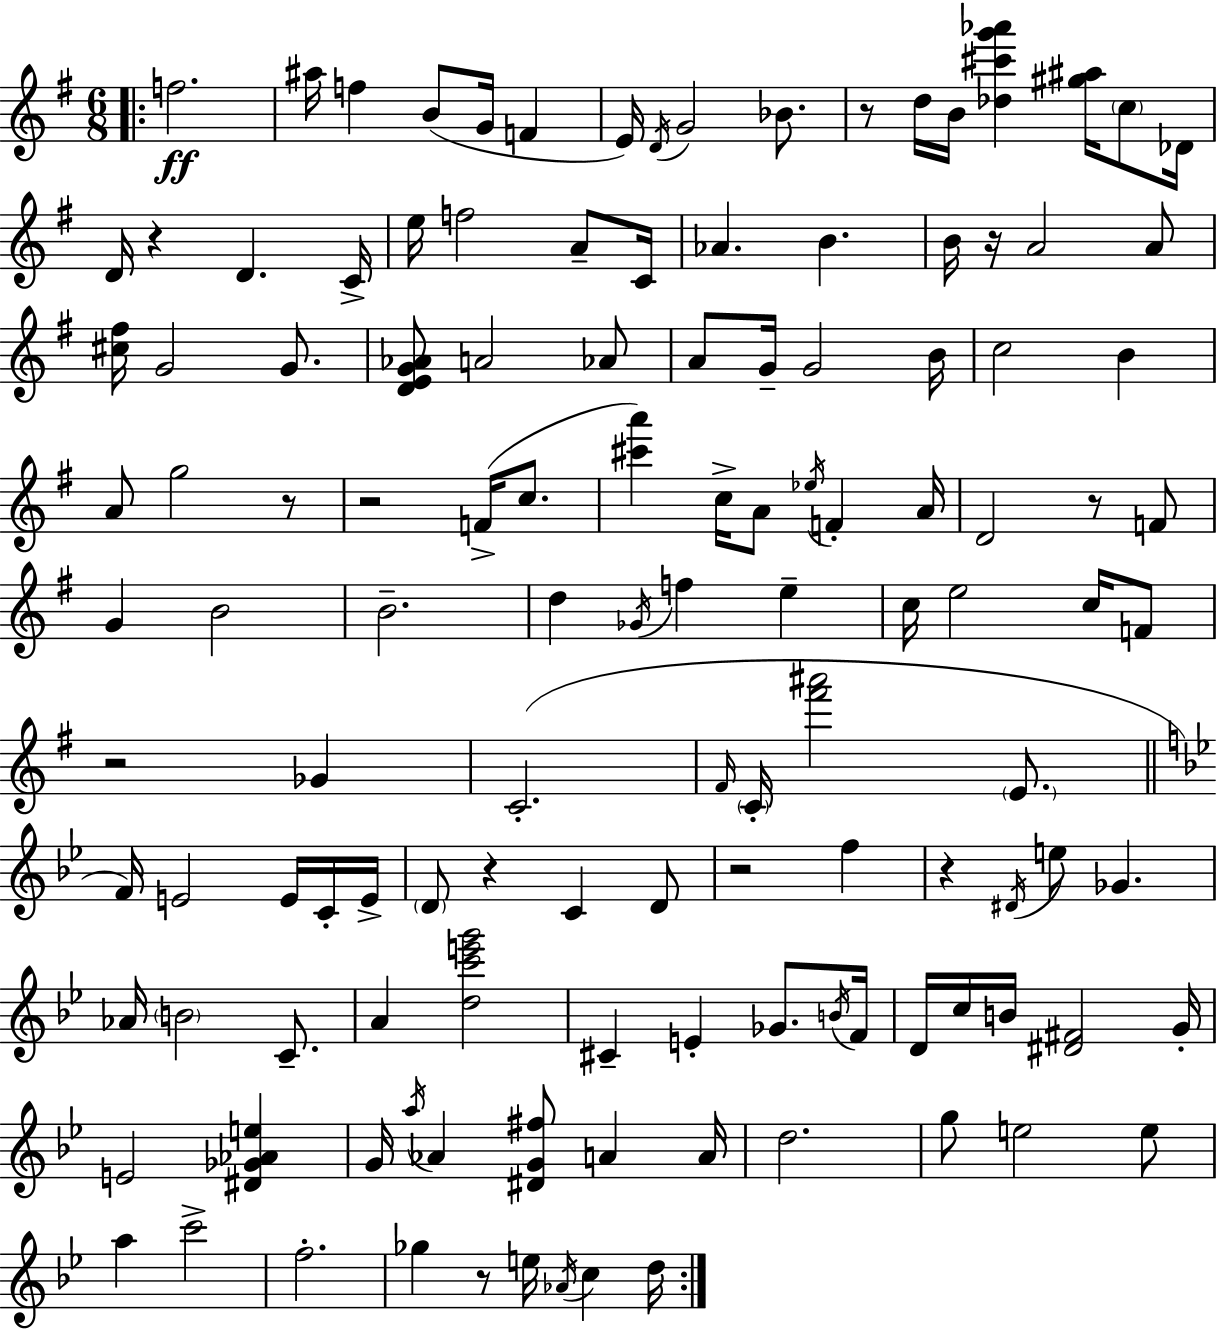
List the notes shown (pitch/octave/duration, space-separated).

F5/h. A#5/s F5/q B4/e G4/s F4/q E4/s {D4/s} G4/h Bb4/e. R/e D5/s B4/s [Db5,C#6,G6,Ab6]/q [G#5,A#5]/s C5/e Db4/s D4/s R/q D4/q. C4/s E5/s F5/h A4/e C4/s Ab4/q. B4/q. B4/s R/s A4/h A4/e [C#5,F#5]/s G4/h G4/e. [D4,E4,G4,Ab4]/e A4/h Ab4/e A4/e G4/s G4/h B4/s C5/h B4/q A4/e G5/h R/e R/h F4/s C5/e. [C#6,A6]/q C5/s A4/e {Eb5/s} F4/q A4/s D4/h R/e F4/e G4/q B4/h B4/h. D5/q {Gb4/s} F5/q E5/q C5/s E5/h C5/s F4/e R/h Gb4/q C4/h. {F#4/s} C4/s [F#6,A#6]/h E4/e. F4/s E4/h E4/s C4/s E4/s D4/e R/q C4/q D4/e R/h F5/q R/q {D#4/s} E5/e Gb4/q. Ab4/s B4/h C4/e. A4/q [D5,C6,E6,G6]/h C#4/q E4/q Gb4/e. {B4/s} F4/s D4/s C5/s B4/s [D#4,F#4]/h G4/s E4/h [D#4,Gb4,Ab4,E5]/q G4/s {A5/s} Ab4/q [D#4,G4,F#5]/e A4/q A4/s D5/h. G5/e E5/h E5/e A5/q C6/h F5/h. Gb5/q R/e E5/s {Ab4/s} C5/q D5/s